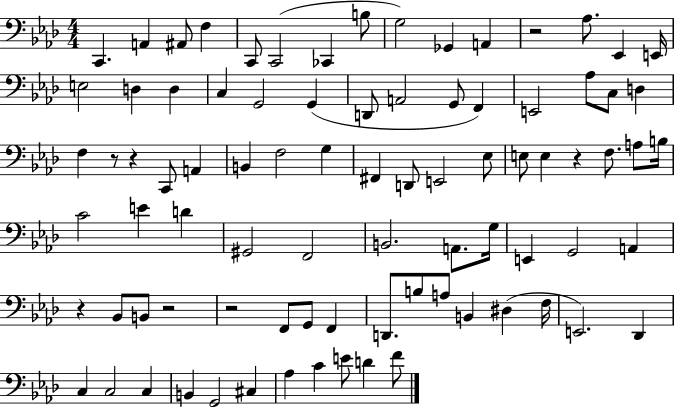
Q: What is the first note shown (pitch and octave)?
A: C2